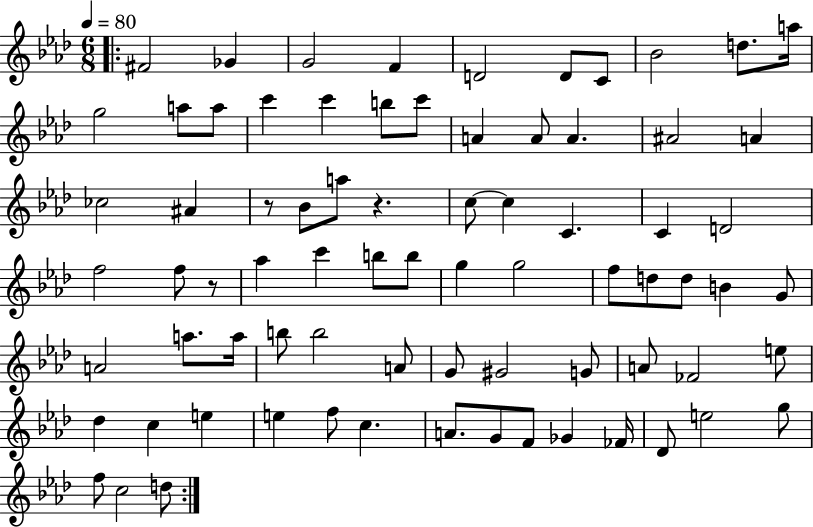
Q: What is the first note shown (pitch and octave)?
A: F#4